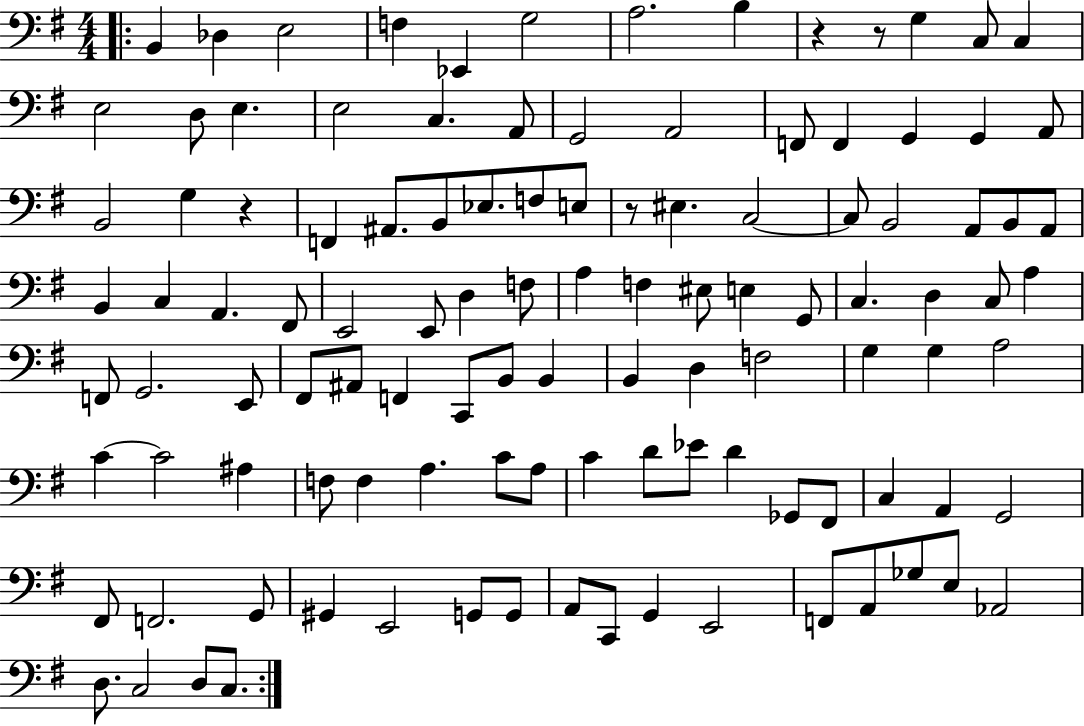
B2/q Db3/q E3/h F3/q Eb2/q G3/h A3/h. B3/q R/q R/e G3/q C3/e C3/q E3/h D3/e E3/q. E3/h C3/q. A2/e G2/h A2/h F2/e F2/q G2/q G2/q A2/e B2/h G3/q R/q F2/q A#2/e. B2/e Eb3/e. F3/e E3/e R/e E#3/q. C3/h C3/e B2/h A2/e B2/e A2/e B2/q C3/q A2/q. F#2/e E2/h E2/e D3/q F3/e A3/q F3/q E#3/e E3/q G2/e C3/q. D3/q C3/e A3/q F2/e G2/h. E2/e F#2/e A#2/e F2/q C2/e B2/e B2/q B2/q D3/q F3/h G3/q G3/q A3/h C4/q C4/h A#3/q F3/e F3/q A3/q. C4/e A3/e C4/q D4/e Eb4/e D4/q Gb2/e F#2/e C3/q A2/q G2/h F#2/e F2/h. G2/e G#2/q E2/h G2/e G2/e A2/e C2/e G2/q E2/h F2/e A2/e Gb3/e E3/e Ab2/h D3/e. C3/h D3/e C3/e.